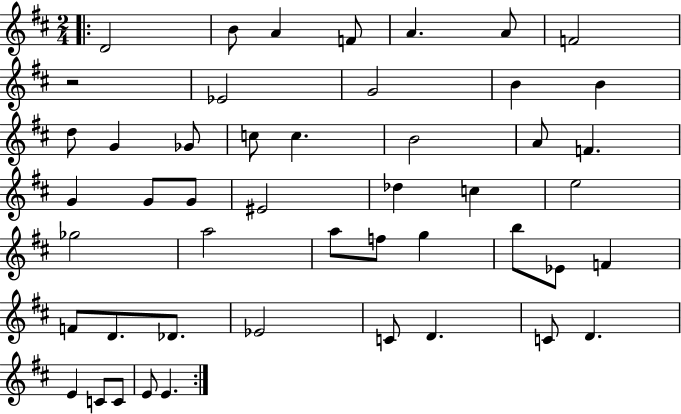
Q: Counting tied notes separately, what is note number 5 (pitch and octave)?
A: A4